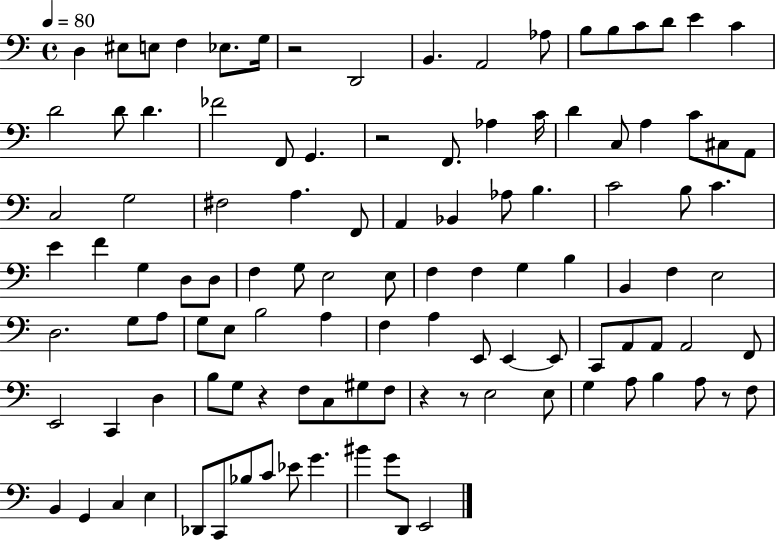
{
  \clef bass
  \time 4/4
  \defaultTimeSignature
  \key c \major
  \tempo 4 = 80
  d4 eis8 e8 f4 ees8. g16 | r2 d,2 | b,4. a,2 aes8 | b8 b8 c'8 d'8 e'4 c'4 | \break d'2 d'8 d'4. | fes'2 f,8 g,4. | r2 f,8. aes4 c'16 | d'4 c8 a4 c'8 cis8 a,8 | \break c2 g2 | fis2 a4. f,8 | a,4 bes,4 aes8 b4. | c'2 b8 c'4. | \break e'4 f'4 g4 d8 d8 | f4 g8 e2 e8 | f4 f4 g4 b4 | b,4 f4 e2 | \break d2. g8 a8 | g8 e8 b2 a4 | f4 a4 e,8 e,4~ e,8 | c,8 a,8 a,8 a,2 f,8 | \break e,2 c,4 d4 | b8 g8 r4 f8 c8 gis8 f8 | r4 r8 e2 e8 | g4 a8 b4 a8 r8 f8 | \break b,4 g,4 c4 e4 | des,8 c,8 bes8 c'8 ees'8 g'4. | bis'4 g'8 d,8 e,2 | \bar "|."
}